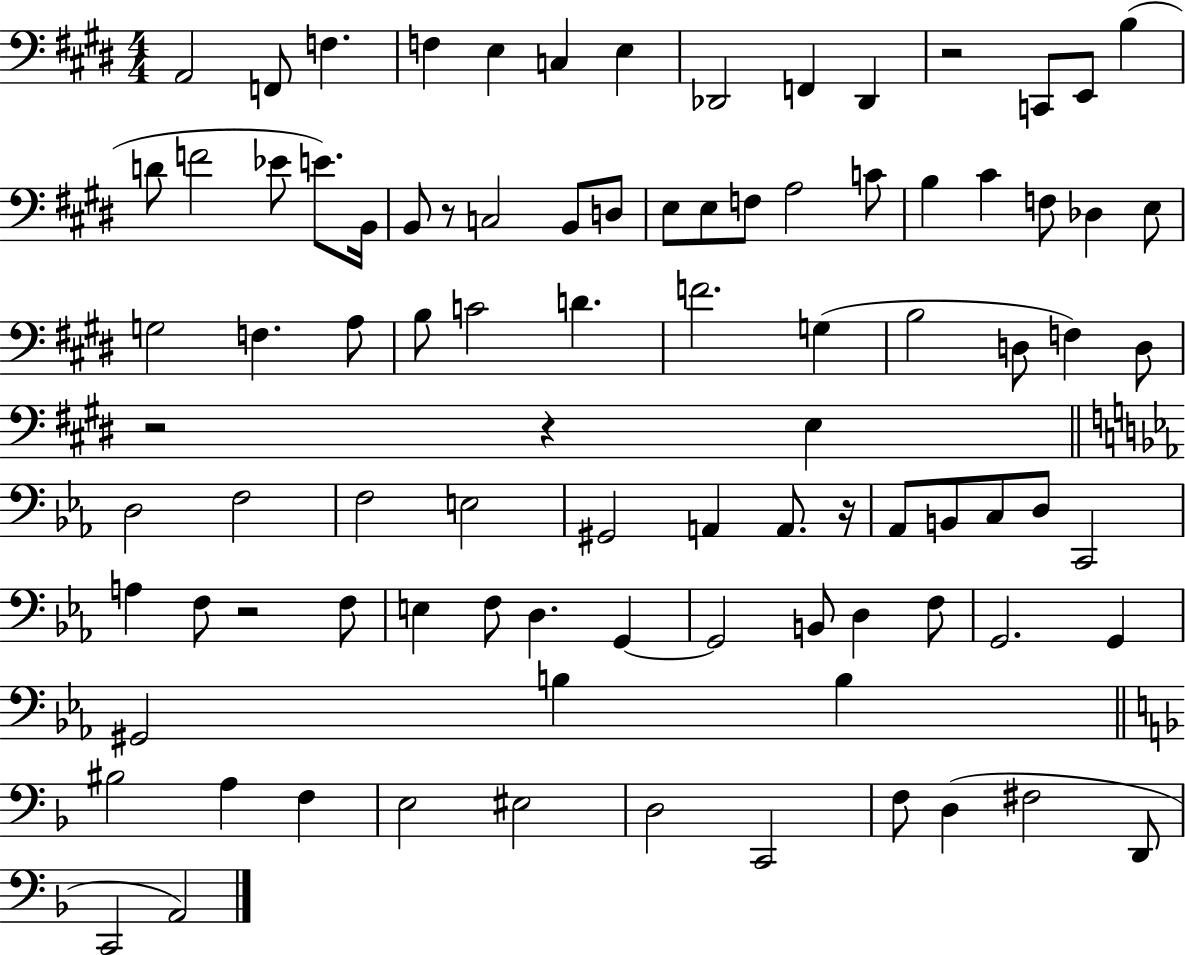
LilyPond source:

{
  \clef bass
  \numericTimeSignature
  \time 4/4
  \key e \major
  a,2 f,8 f4. | f4 e4 c4 e4 | des,2 f,4 des,4 | r2 c,8 e,8 b4( | \break d'8 f'2 ees'8 e'8.) b,16 | b,8 r8 c2 b,8 d8 | e8 e8 f8 a2 c'8 | b4 cis'4 f8 des4 e8 | \break g2 f4. a8 | b8 c'2 d'4. | f'2. g4( | b2 d8 f4) d8 | \break r2 r4 e4 | \bar "||" \break \key c \minor d2 f2 | f2 e2 | gis,2 a,4 a,8. r16 | aes,8 b,8 c8 d8 c,2 | \break a4 f8 r2 f8 | e4 f8 d4. g,4~ | g,2 b,8 d4 f8 | g,2. g,4 | \break gis,2 b4 b4 | \bar "||" \break \key f \major bis2 a4 f4 | e2 eis2 | d2 c,2 | f8 d4( fis2 d,8 | \break c,2 a,2) | \bar "|."
}